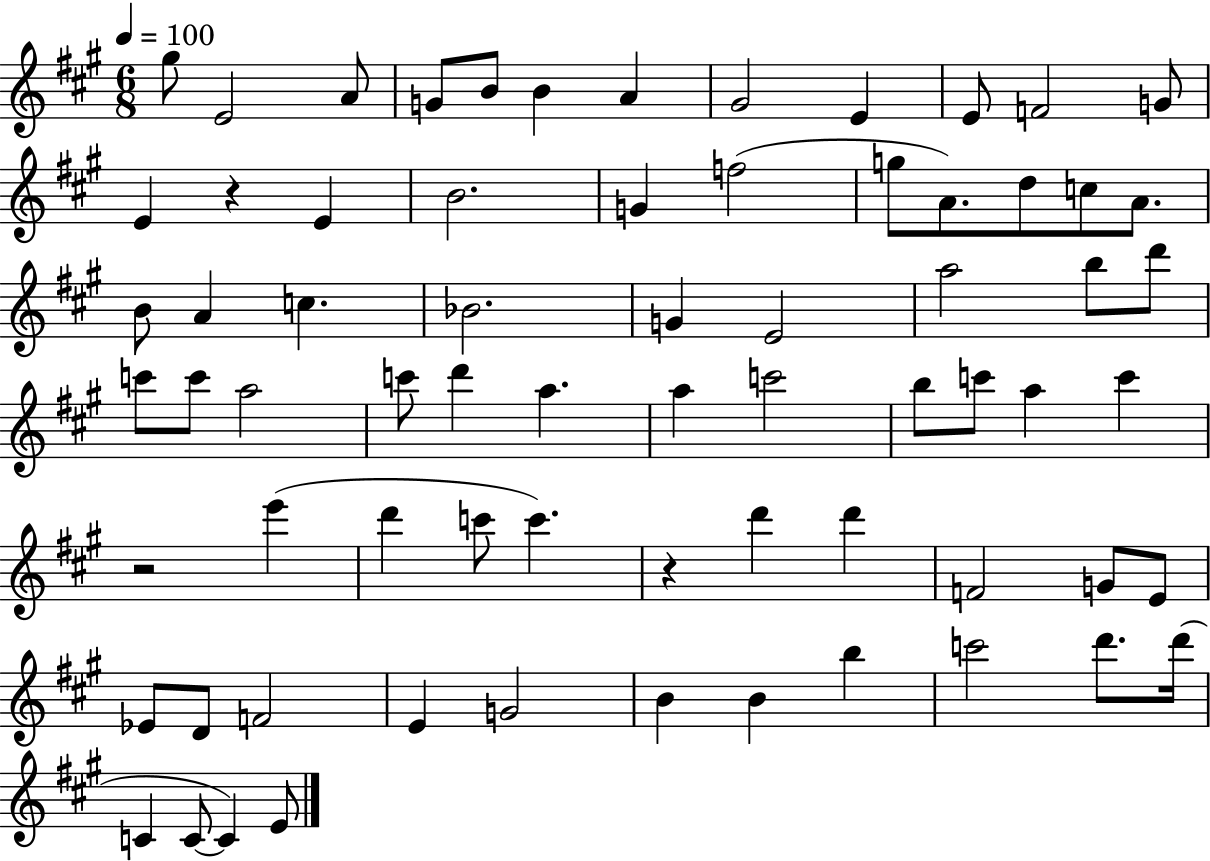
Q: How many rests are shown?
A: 3